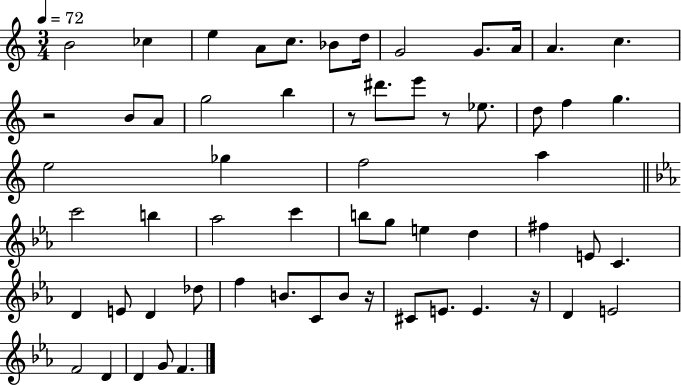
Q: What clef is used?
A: treble